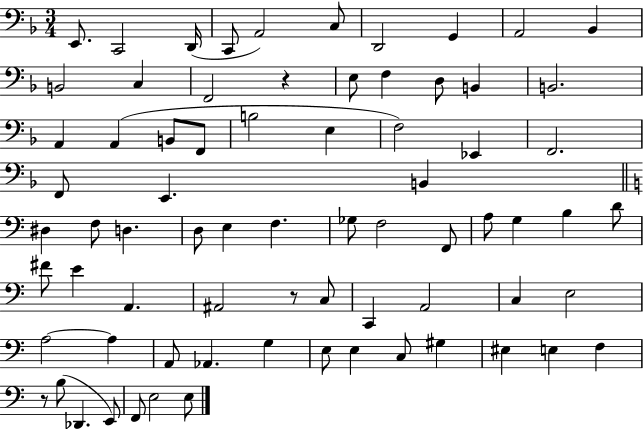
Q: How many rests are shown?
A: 3